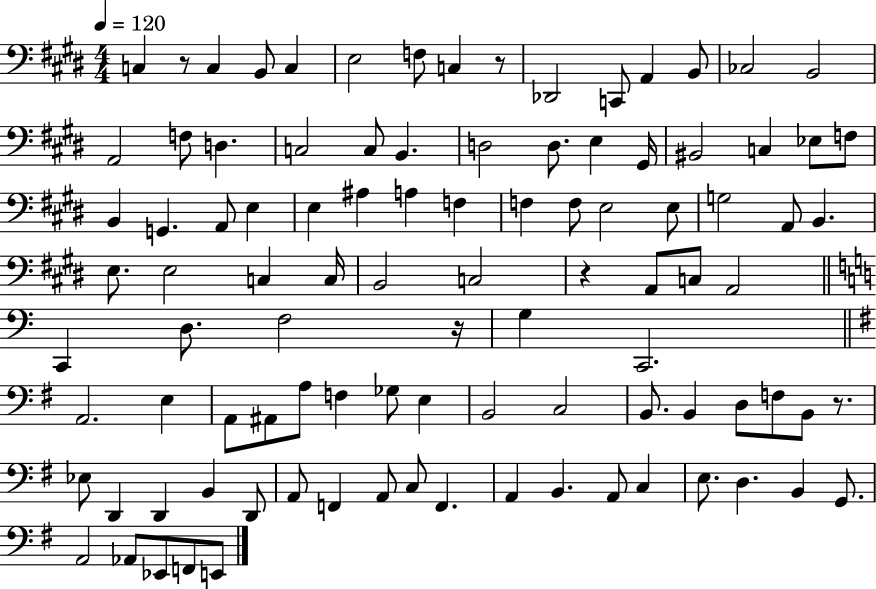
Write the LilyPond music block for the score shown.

{
  \clef bass
  \numericTimeSignature
  \time 4/4
  \key e \major
  \tempo 4 = 120
  c4 r8 c4 b,8 c4 | e2 f8 c4 r8 | des,2 c,8 a,4 b,8 | ces2 b,2 | \break a,2 f8 d4. | c2 c8 b,4. | d2 d8. e4 gis,16 | bis,2 c4 ees8 f8 | \break b,4 g,4. a,8 e4 | e4 ais4 a4 f4 | f4 f8 e2 e8 | g2 a,8 b,4. | \break e8. e2 c4 c16 | b,2 c2 | r4 a,8 c8 a,2 | \bar "||" \break \key a \minor c,4 d8. f2 r16 | g4 c,2. | \bar "||" \break \key g \major a,2. e4 | a,8 ais,8 a8 f4 ges8 e4 | b,2 c2 | b,8. b,4 d8 f8 b,8 r8. | \break ees8 d,4 d,4 b,4 d,8 | a,8 f,4 a,8 c8 f,4. | a,4 b,4. a,8 c4 | e8. d4. b,4 g,8. | \break a,2 aes,8 ees,8 f,8 e,8 | \bar "|."
}